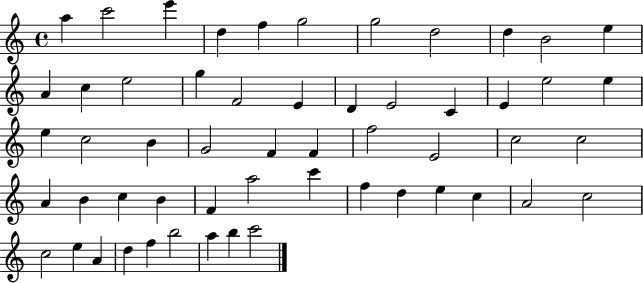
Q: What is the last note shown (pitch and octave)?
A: C6